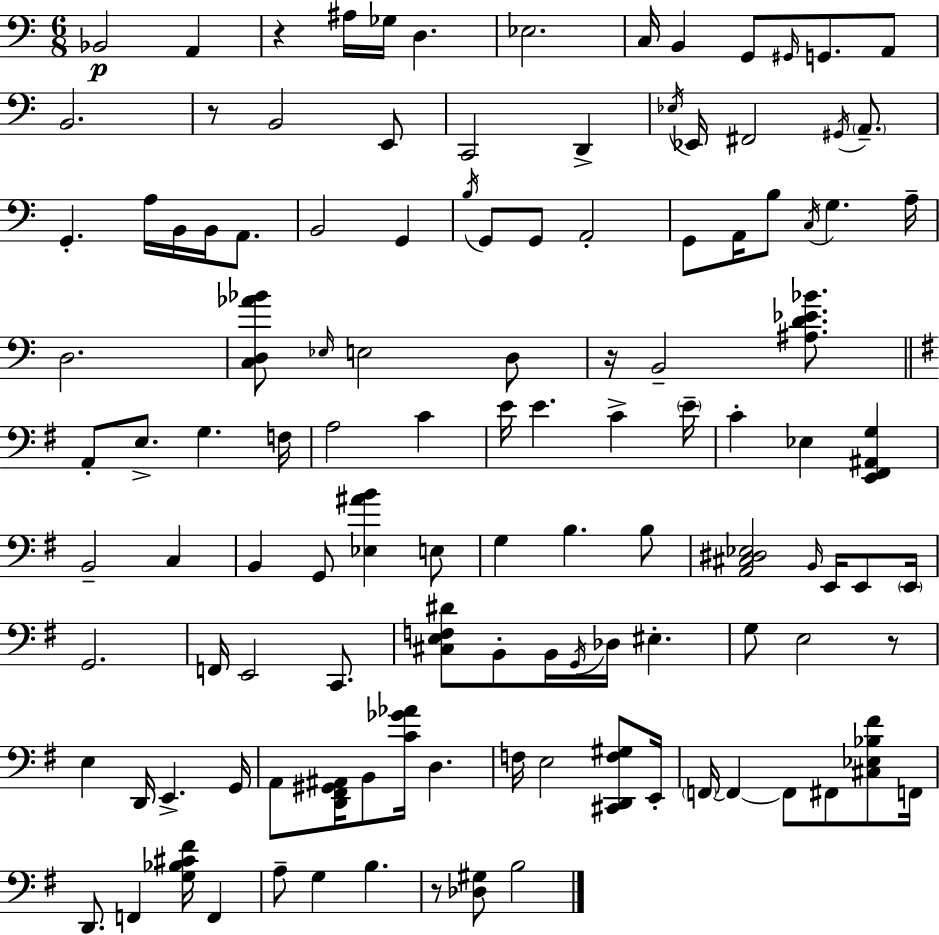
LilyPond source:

{
  \clef bass
  \numericTimeSignature
  \time 6/8
  \key a \minor
  bes,2\p a,4 | r4 ais16 ges16 d4. | ees2. | c16 b,4 g,8 \grace { gis,16 } g,8. a,8 | \break b,2. | r8 b,2 e,8 | c,2 d,4-> | \acciaccatura { ees16 } ees,16 fis,2 \acciaccatura { gis,16 } \parenthesize a,8.-- | \break g,4.-. a16 b,16 b,16 a,8. | b,2 g,4 | \acciaccatura { b16 } g,8 g,8 a,2-. | g,8 a,16 b8 \acciaccatura { c16 } g4. a16-- | \break d2. | <c d aes' bes'>8 \grace { ees16 } e2 d8 | r16 b,2-- <ais d' ees' bes'>8. | \bar "||" \break \key g \major a,8-. e8.-> g4. f16 | a2 c'4 | e'16 e'4. c'4-> \parenthesize e'16-- | c'4-. ees4 <e, fis, ais, g>4 | \break b,2-- c4 | b,4 g,8 <ees ais' b'>4 e8 | g4 b4. b8 | <a, cis dis ees>2 \grace { b,16 } e,16 e,8 \parenthesize e,16 | \break g,2. | f,16 e,2 c,8. | <cis e f dis'>8 b,8-. b,16 \acciaccatura { g,16 } des16 eis4.-. | g8 e2 r8 | \break e4 d,16 e,4.-> g,16 | a,8 <d, fis, gis, ais,>16 b,8 <c' ges' aes'>16 d4. | f16 e2 <cis, d, f gis>8 e,16-. | \parenthesize f,16~ f,4~ f,8 fis,8 <cis ees bes fis'>8 f,16 | \break d,8. f,4 <g bes cis' fis'>16 f,4 | a8-- g4 b4. | r8 <des gis>8 b2 | \bar "|."
}